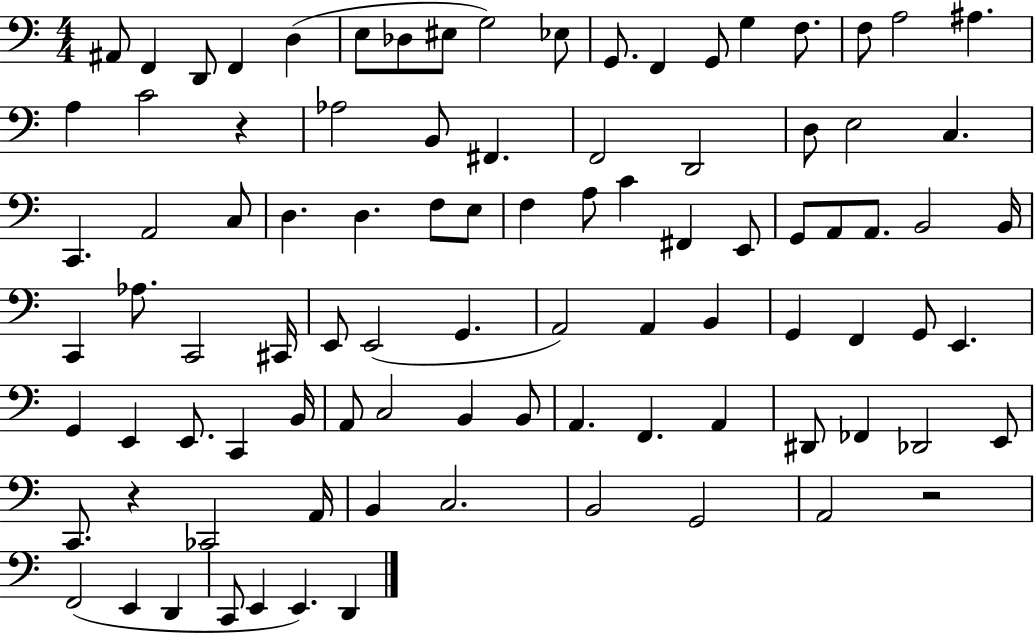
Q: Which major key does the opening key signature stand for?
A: C major